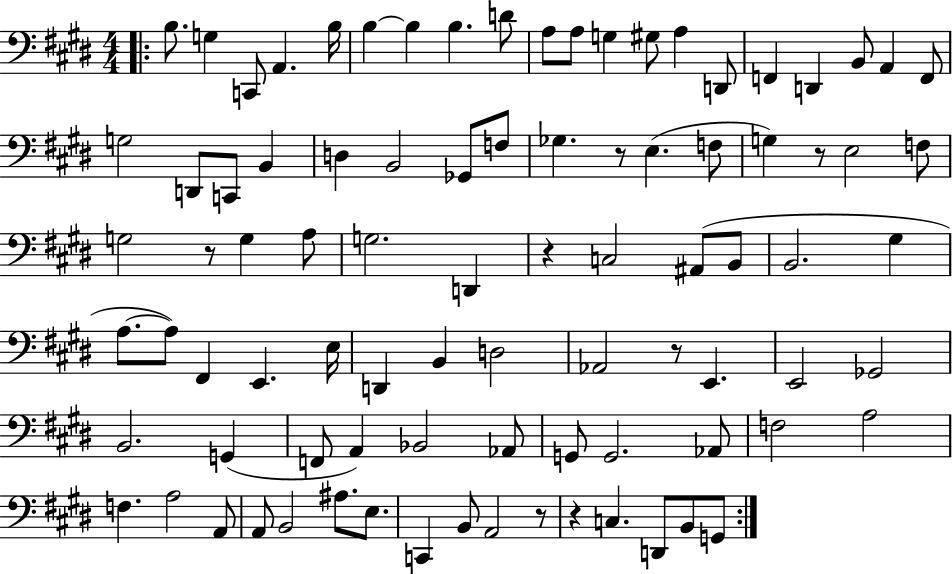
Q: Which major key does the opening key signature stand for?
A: E major